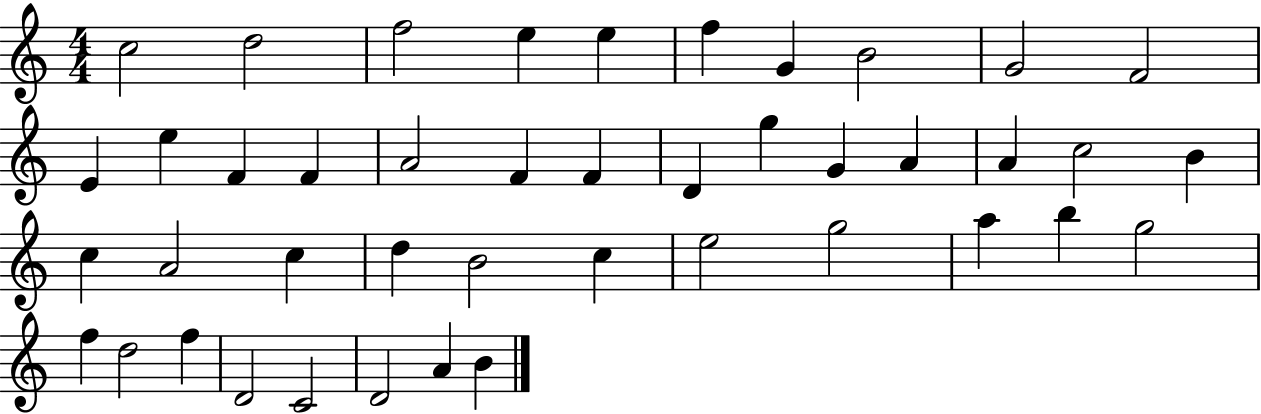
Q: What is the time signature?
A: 4/4